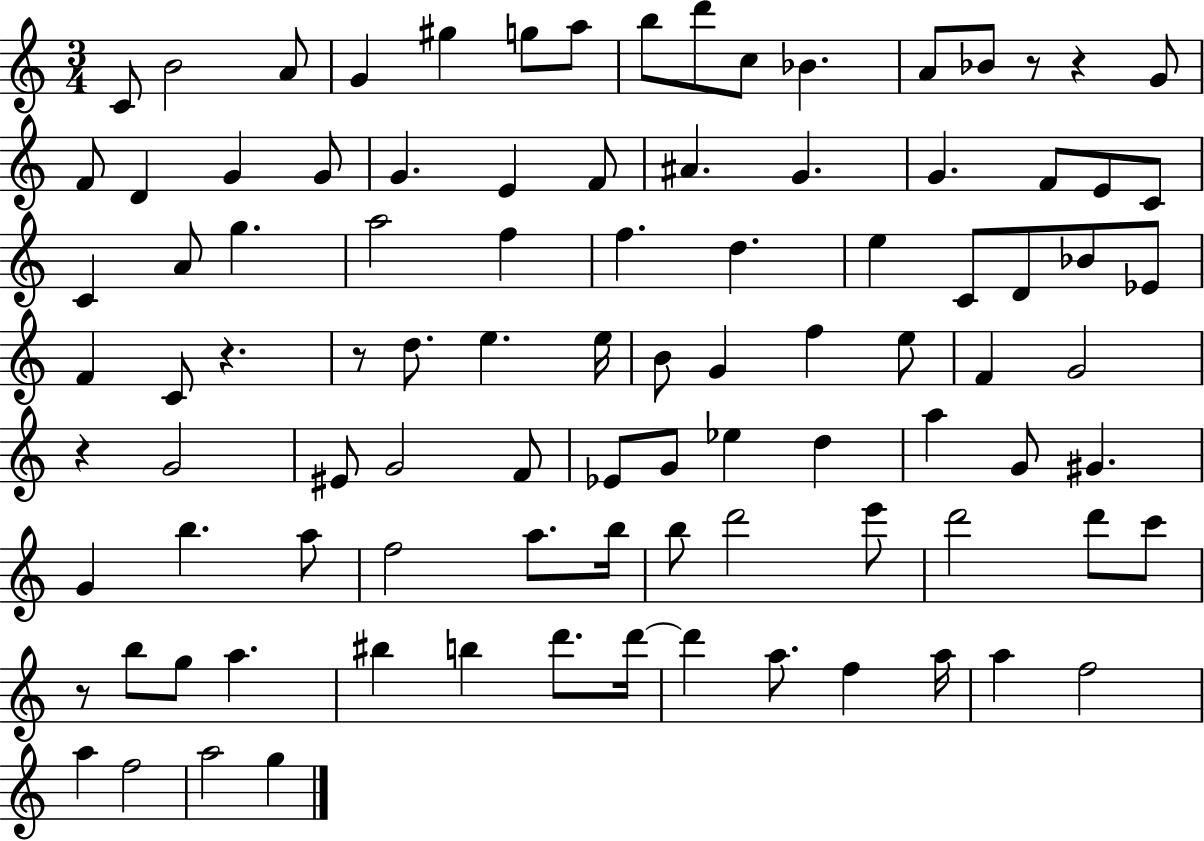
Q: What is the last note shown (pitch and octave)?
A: G5